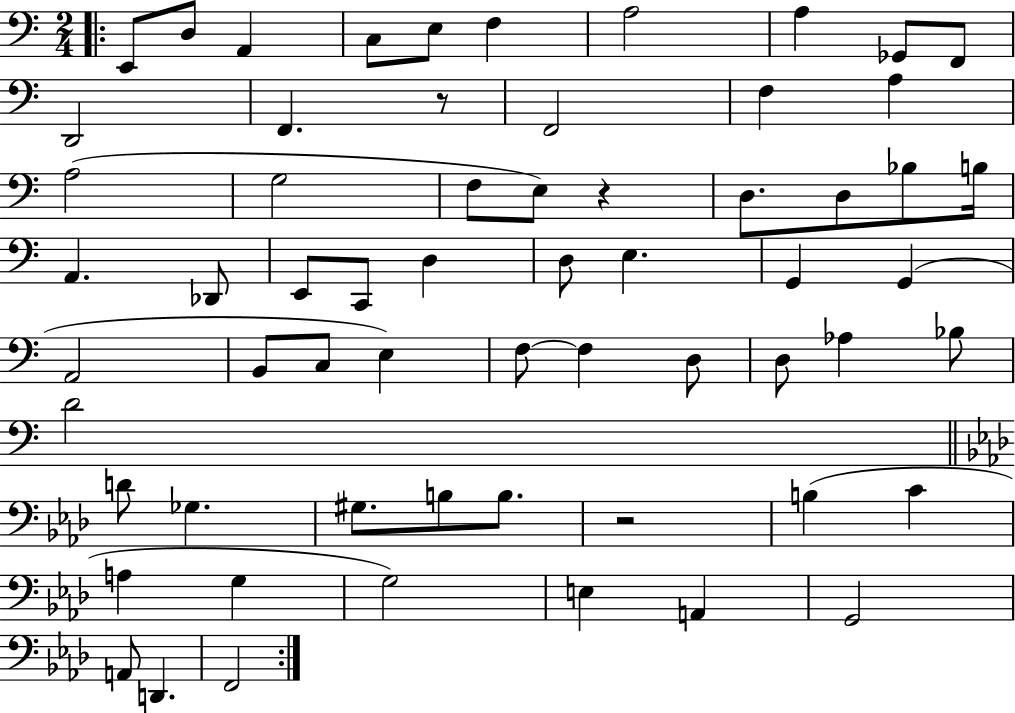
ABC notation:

X:1
T:
M:2/4
L:1/8
K:C clef=bass
|: E,, D, A,,2 | C, E, F,2 | A,4 | A,2 _G,, F,, |
D,,4 | F,,3 z | F,,4 | F,2 A,2 |
(A,4 | G,4 | F, E,) z2 | D,3/2 D, _B, =B,/2 |
A,,3 _D,, | E,, C,, D,2 | D, E,3 | G,,2 (G,,2 |
A,,4 | B,, C, E,2) | F,- F,2 D, | D, _A,2 _B, |
D4 ||
K:Ab clef=bass
=D _G,3 | ^G,3/2 =B, =B,3/2 | z4 | (=B,2 C2 |
=A,2 G,2 | G,4) | =E,2 =A,,2 | G,,4 |
=A,, =D,,3 | F,,4 :|